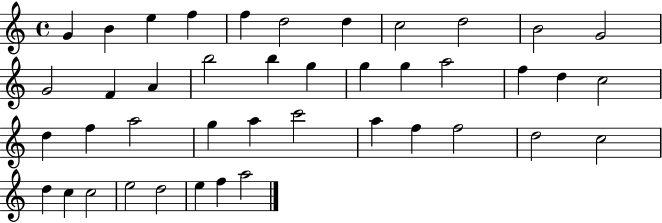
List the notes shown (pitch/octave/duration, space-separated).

G4/q B4/q E5/q F5/q F5/q D5/h D5/q C5/h D5/h B4/h G4/h G4/h F4/q A4/q B5/h B5/q G5/q G5/q G5/q A5/h F5/q D5/q C5/h D5/q F5/q A5/h G5/q A5/q C6/h A5/q F5/q F5/h D5/h C5/h D5/q C5/q C5/h E5/h D5/h E5/q F5/q A5/h